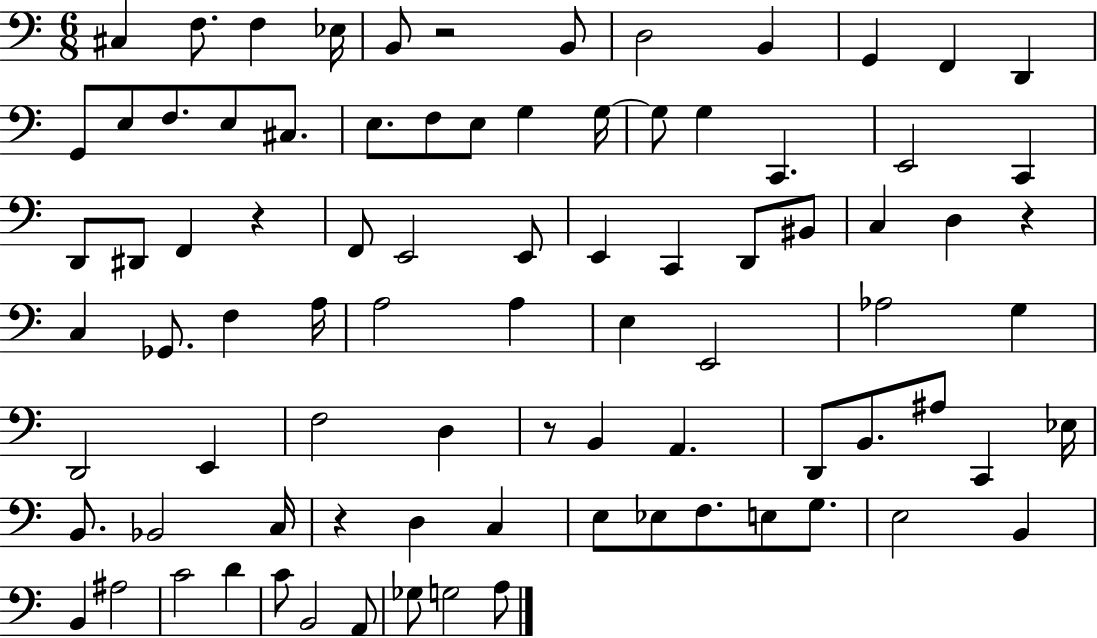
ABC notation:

X:1
T:
M:6/8
L:1/8
K:C clef=bass
^C,2 F,3/2 F,2 _E,/2 | B,, z4 B,, | D,4 B,,2 | G,,2 F,,2 D,,2 |
G,, E, F,3/2 E, ^C,3/2 | E,3/2 F, E, G,2 G,/2- | G, G,2 C,,3 | E,,4 C,,2 |
D,, ^D,, F,,2 z2 | F,, E,,4 E,, | E,,2 C,,2 D,, ^B,, | C,2 D,2 z2 |
C,2 _G,,3/2 F,2 A,/2 | A,4 A,2 | E,2 E,,4 | _A,4 G,2 |
D,,4 E,,2 | F,4 D,2 | z B,,2 A,,3 | D,, B,,3/2 ^A, C,,2 _E,/2 |
B,,3/2 _B,,4 C,/2 | z2 D,2 C,2 | E, _E, F,3/2 =E, G,3/2 | E,4 B,,2 |
B,,2 ^A,4 | C4 D2 | C B,,4 A,, | _G, =G,4 A, |]